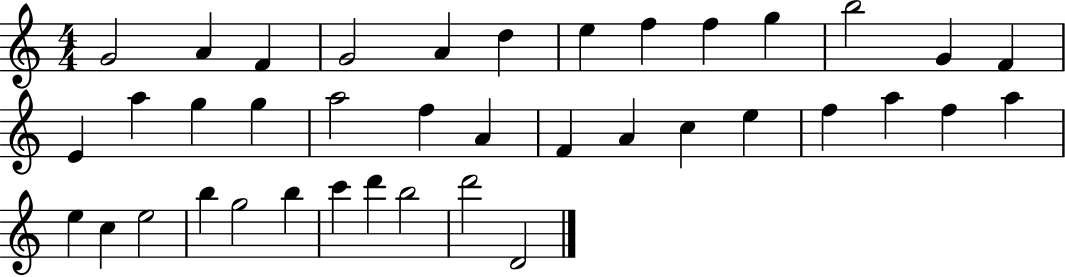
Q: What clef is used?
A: treble